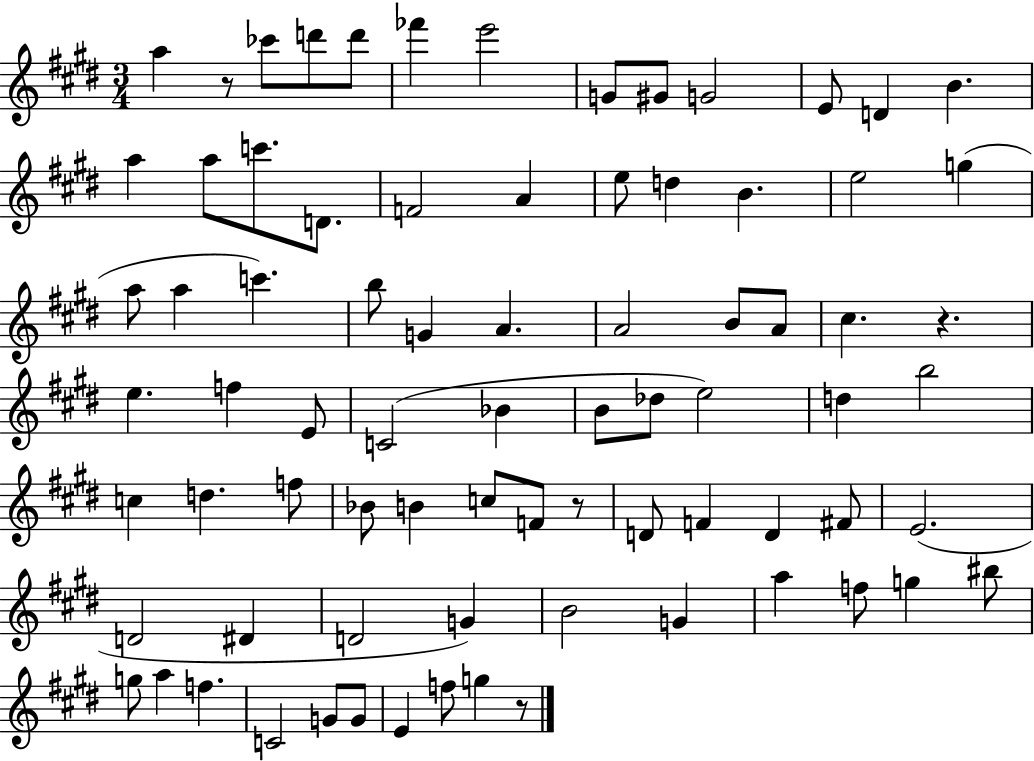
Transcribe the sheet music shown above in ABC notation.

X:1
T:
M:3/4
L:1/8
K:E
a2 z _c' =d' =d' | _f'2 e'4 | =G ^G =G4 | E =D2 B3 |
a2 a =c'3/2 =D3/2 | =F4 A2 | e =d2 B3 | e4 (=g2 |
a a2 =c'3) | b =G2 A3 | A4 B A | c3 z3 |
e3 =f2 E | (=C4 _B2 | B _d e4) | =d2 b4 |
=c2 =d3 =f | _B =B2 =c =F z | =D =F2 =D2 ^F | (E6 |
=D4 ^D2 | =D4 =G2) | B4 =G2 | a2 =f =g2 ^b |
=g a2 =f3 | =C4 =G =G | E2 =f =g2 z |]